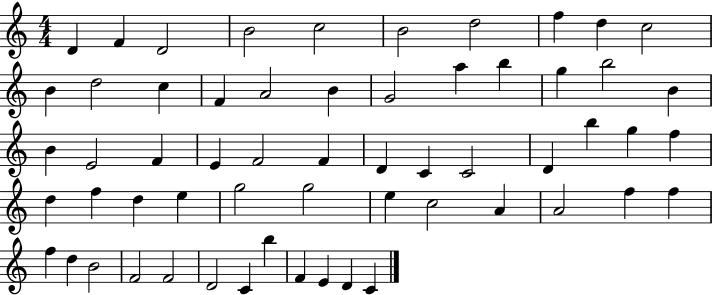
X:1
T:
M:4/4
L:1/8
K:C
D2 F2 D4 | B4 c4 | B4 d4 | f2 d2 c4 |
B2 d4 c2 | F2 A4 B2 | G4 a2 b2 | g2 b4 B2 |
B2 E4 F2 | E2 F4 F2 | D2 C2 C4 | D2 b2 g2 f2 |
d2 f2 d2 e2 | g4 g4 | e2 c4 A2 | A4 f2 f2 |
f2 d2 B4 | F4 F4 | D4 C2 b2 | F2 E2 D2 C2 |]